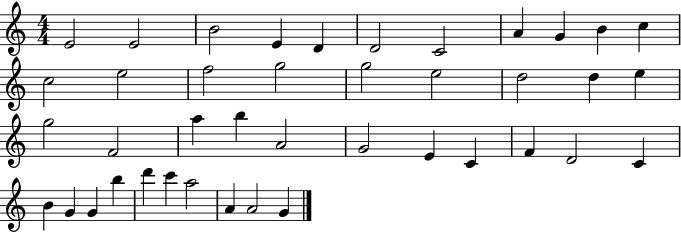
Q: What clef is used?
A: treble